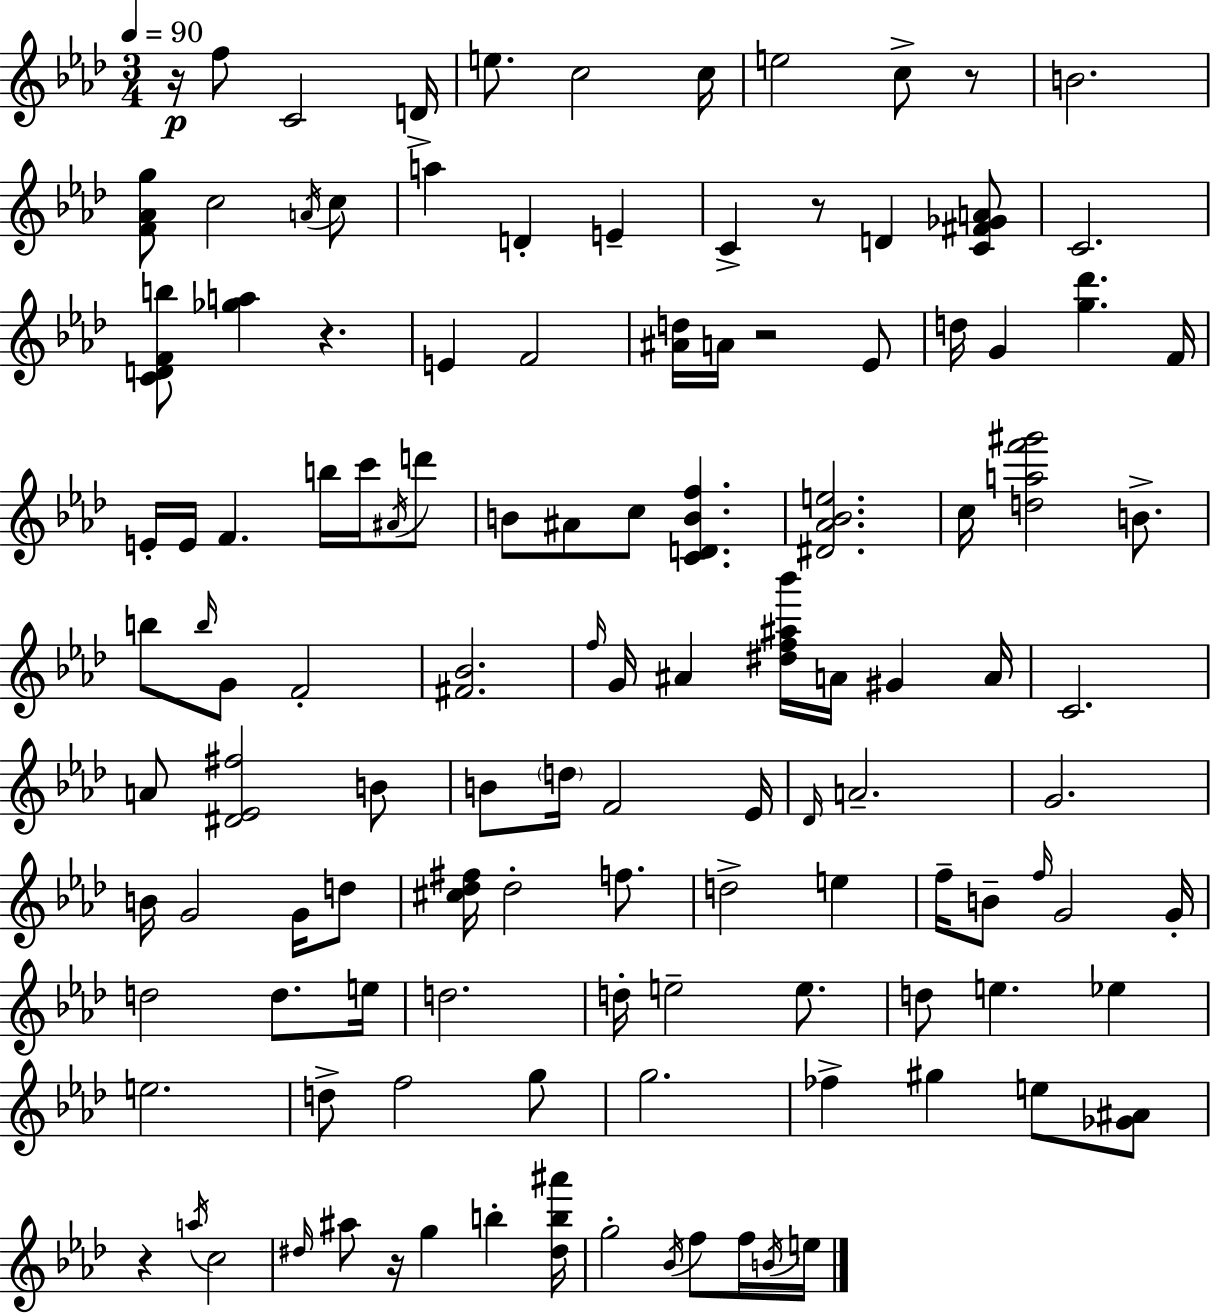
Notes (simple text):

R/s F5/e C4/h D4/s E5/e. C5/h C5/s E5/h C5/e R/e B4/h. [F4,Ab4,G5]/e C5/h {A4/s} C5/e A5/q D4/q E4/q C4/q R/e D4/q [C4,F#4,Gb4,A4]/e C4/h. [C4,D4,F4,B5]/e [Gb5,A5]/q R/q. E4/q F4/h [A#4,D5]/s A4/s R/h Eb4/e D5/s G4/q [G5,Db6]/q. F4/s E4/s E4/s F4/q. B5/s C6/s {A#4/s} D6/e B4/e A#4/e C5/e [C4,D4,B4,F5]/q. [D#4,Ab4,Bb4,E5]/h. C5/s [D5,A5,F6,G#6]/h B4/e. B5/e {B5/s} G4/e F4/h [F#4,Bb4]/h. {F5/s} G4/s A#4/q [D#5,F5,A#5,Bb6]/s A4/s G#4/q A4/s C4/h. A4/e [D#4,Eb4,F#5]/h B4/e B4/e D5/s F4/h Eb4/s {Db4/s} A4/h. G4/h. B4/s G4/h G4/s D5/e [C#5,Db5,F#5]/s Db5/h F5/e. D5/h E5/q F5/s B4/e {F5/s} G4/h G4/s D5/h D5/e. E5/s D5/h. D5/s E5/h E5/e. D5/e E5/q. Eb5/q E5/h. D5/e F5/h G5/e G5/h. Fb5/q G#5/q E5/e [Gb4,A#4]/e R/q {A5/s} C5/h {D#5/s} A#5/e R/s G5/q B5/q [D#5,B5,A#6]/s G5/h {Bb4/s} F5/e F5/s {B4/s} E5/s